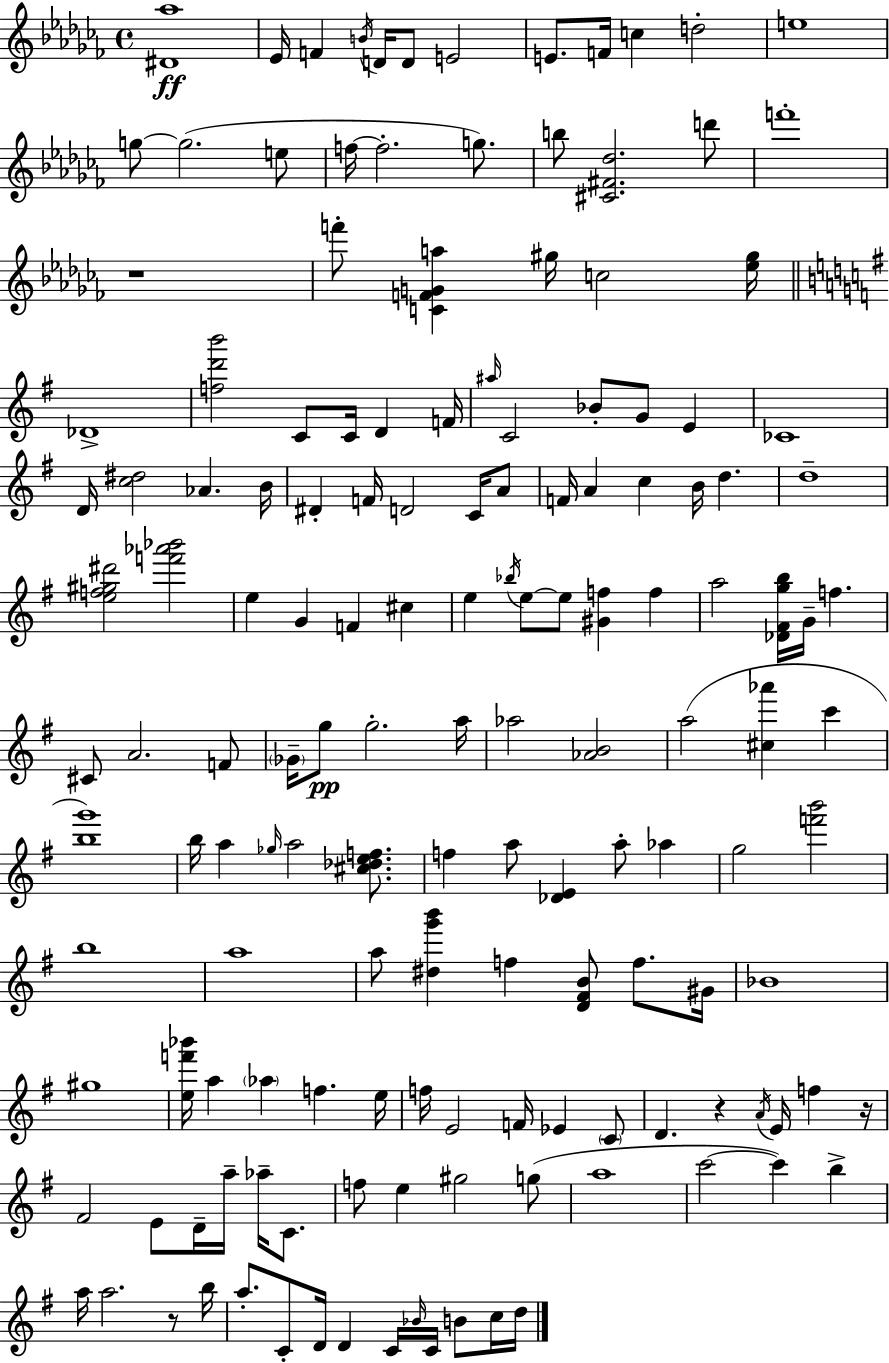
[D#4,Ab5]/w Eb4/s F4/q {B4/s} D4/s D4/e E4/h E4/e. F4/s C5/q D5/h E5/w G5/e G5/h. E5/e F5/s F5/h. G5/e. B5/e [C#4,F#4,Db5]/h. D6/e F6/w R/w F6/e [C4,F4,G4,A5]/q G#5/s C5/h [Eb5,G#5]/s Db4/w [F5,D6,B6]/h C4/e C4/s D4/q F4/s {A#5/s} C4/h Bb4/e G4/e E4/q Cb4/w D4/s [C5,D#5]/h Ab4/q. B4/s D#4/q F4/s D4/h C4/s A4/e F4/s A4/q C5/q B4/s D5/q. D5/w [E5,F5,G#5,D#6]/h [F6,Ab6,Bb6]/h E5/q G4/q F4/q C#5/q E5/q {Bb5/s} E5/e E5/e [G#4,F5]/q F5/q A5/h [Db4,F#4,G5,B5]/s G4/s F5/q. C#4/e A4/h. F4/e Gb4/s G5/e G5/h. A5/s Ab5/h [Ab4,B4]/h A5/h [C#5,Ab6]/q C6/q [B5,G6]/w B5/s A5/q {Gb5/s} A5/h [C#5,Db5,E5,F5]/e. F5/q A5/e [Db4,E4]/q A5/e Ab5/q G5/h [F6,B6]/h B5/w A5/w A5/e [D#5,G6,B6]/q F5/q [D4,F#4,B4]/e F5/e. G#4/s Bb4/w G#5/w [E5,F6,Bb6]/s A5/q Ab5/q F5/q. E5/s F5/s E4/h F4/s Eb4/q C4/e D4/q. R/q {A4/s} E4/s F5/q R/s F#4/h E4/e D4/s A5/s Ab5/s C4/e. F5/e E5/q G#5/h G5/e A5/w C6/h C6/q B5/q A5/s A5/h. R/e B5/s A5/e. C4/e D4/s D4/q C4/s {Bb4/s} C4/s B4/e C5/s D5/s